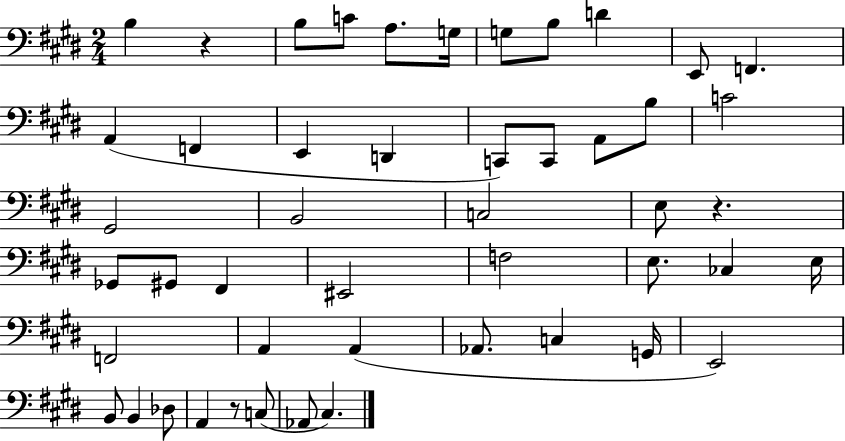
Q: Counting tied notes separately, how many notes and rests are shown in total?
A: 48